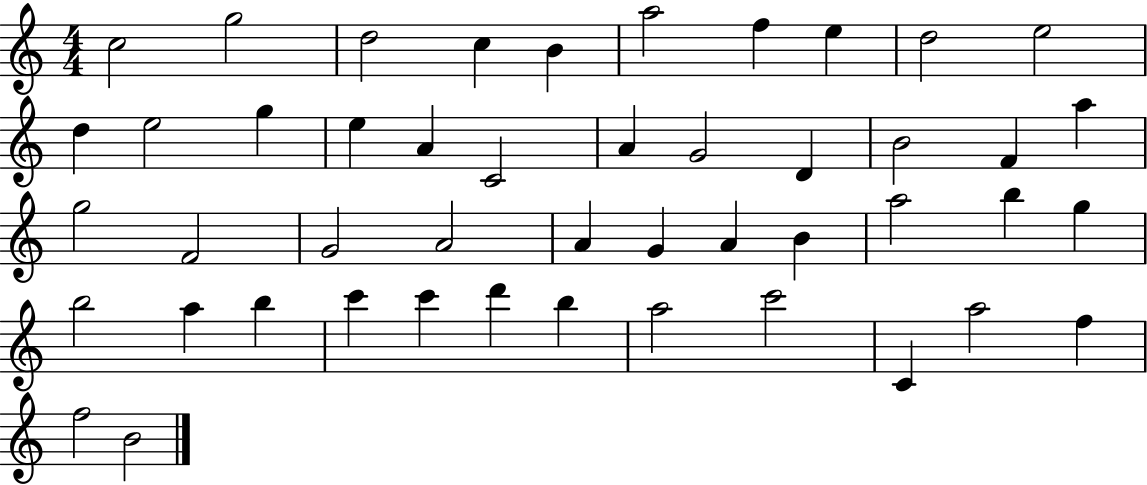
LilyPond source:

{
  \clef treble
  \numericTimeSignature
  \time 4/4
  \key c \major
  c''2 g''2 | d''2 c''4 b'4 | a''2 f''4 e''4 | d''2 e''2 | \break d''4 e''2 g''4 | e''4 a'4 c'2 | a'4 g'2 d'4 | b'2 f'4 a''4 | \break g''2 f'2 | g'2 a'2 | a'4 g'4 a'4 b'4 | a''2 b''4 g''4 | \break b''2 a''4 b''4 | c'''4 c'''4 d'''4 b''4 | a''2 c'''2 | c'4 a''2 f''4 | \break f''2 b'2 | \bar "|."
}